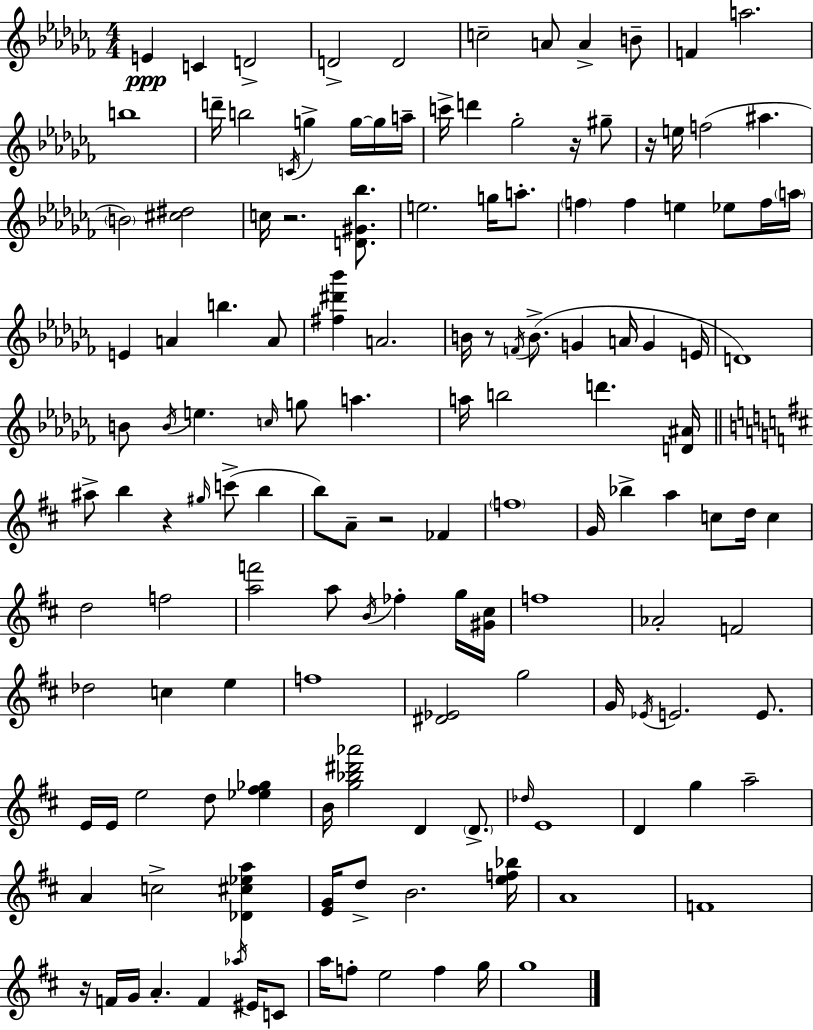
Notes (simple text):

E4/q C4/q D4/h D4/h D4/h C5/h A4/e A4/q B4/e F4/q A5/h. B5/w D6/s B5/h {C4/s} G5/q G5/s G5/s A5/s C6/s D6/q Gb5/h R/s G#5/e R/s E5/s F5/h A#5/q. B4/h [C#5,D#5]/h C5/s R/h. [D4,G#4,Bb5]/e. E5/h. G5/s A5/e. F5/q F5/q E5/q Eb5/e F5/s A5/s E4/q A4/q B5/q. A4/e [F#5,D#6,Bb6]/q A4/h. B4/s R/e {F4/s} B4/e. G4/q A4/s G4/q E4/s D4/w B4/e {B4/s} E5/q. {C5/s} G5/e A5/q. A5/s B5/h D6/q. [D4,A#4]/s A#5/e B5/q R/q {G#5/s} C6/e B5/q B5/e A4/e R/h Fb4/q F5/w G4/s Bb5/q A5/q C5/e D5/s C5/q D5/h F5/h [A5,F6]/h A5/e {B4/s} Fb5/q G5/s [G#4,C#5]/s F5/w Ab4/h F4/h Db5/h C5/q E5/q F5/w [D#4,Eb4]/h G5/h G4/s {Eb4/s} E4/h. E4/e. E4/s E4/s E5/h D5/e [Eb5,F#5,Gb5]/q B4/s [G5,Bb5,D#6,Ab6]/h D4/q D4/e. {Db5/s} E4/w D4/q G5/q A5/h A4/q C5/h [Db4,C#5,Eb5,A5]/q [E4,G4]/s D5/e B4/h. [E5,F5,Bb5]/s A4/w F4/w R/s F4/s G4/s A4/q. F4/q {Ab5/s} E#4/s C4/e A5/s F5/e E5/h F5/q G5/s G5/w